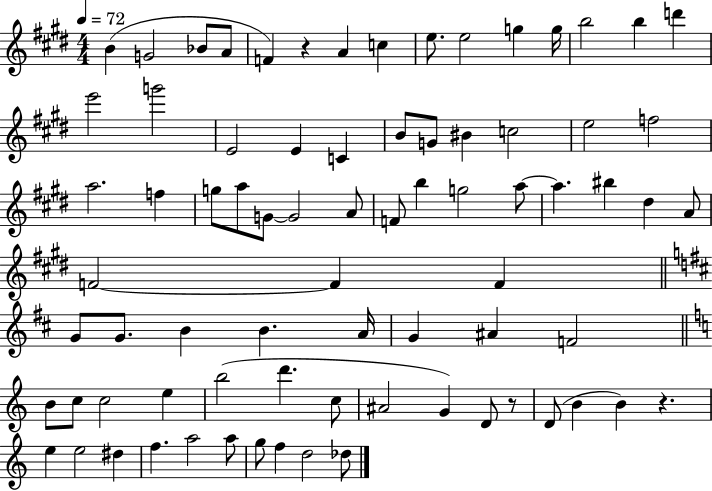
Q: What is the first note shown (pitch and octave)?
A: B4